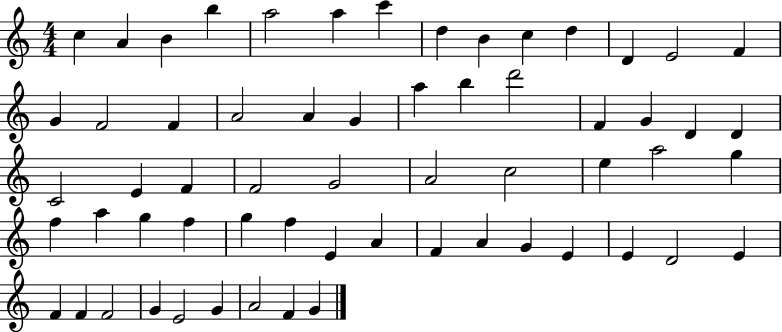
C5/q A4/q B4/q B5/q A5/h A5/q C6/q D5/q B4/q C5/q D5/q D4/q E4/h F4/q G4/q F4/h F4/q A4/h A4/q G4/q A5/q B5/q D6/h F4/q G4/q D4/q D4/q C4/h E4/q F4/q F4/h G4/h A4/h C5/h E5/q A5/h G5/q F5/q A5/q G5/q F5/q G5/q F5/q E4/q A4/q F4/q A4/q G4/q E4/q E4/q D4/h E4/q F4/q F4/q F4/h G4/q E4/h G4/q A4/h F4/q G4/q